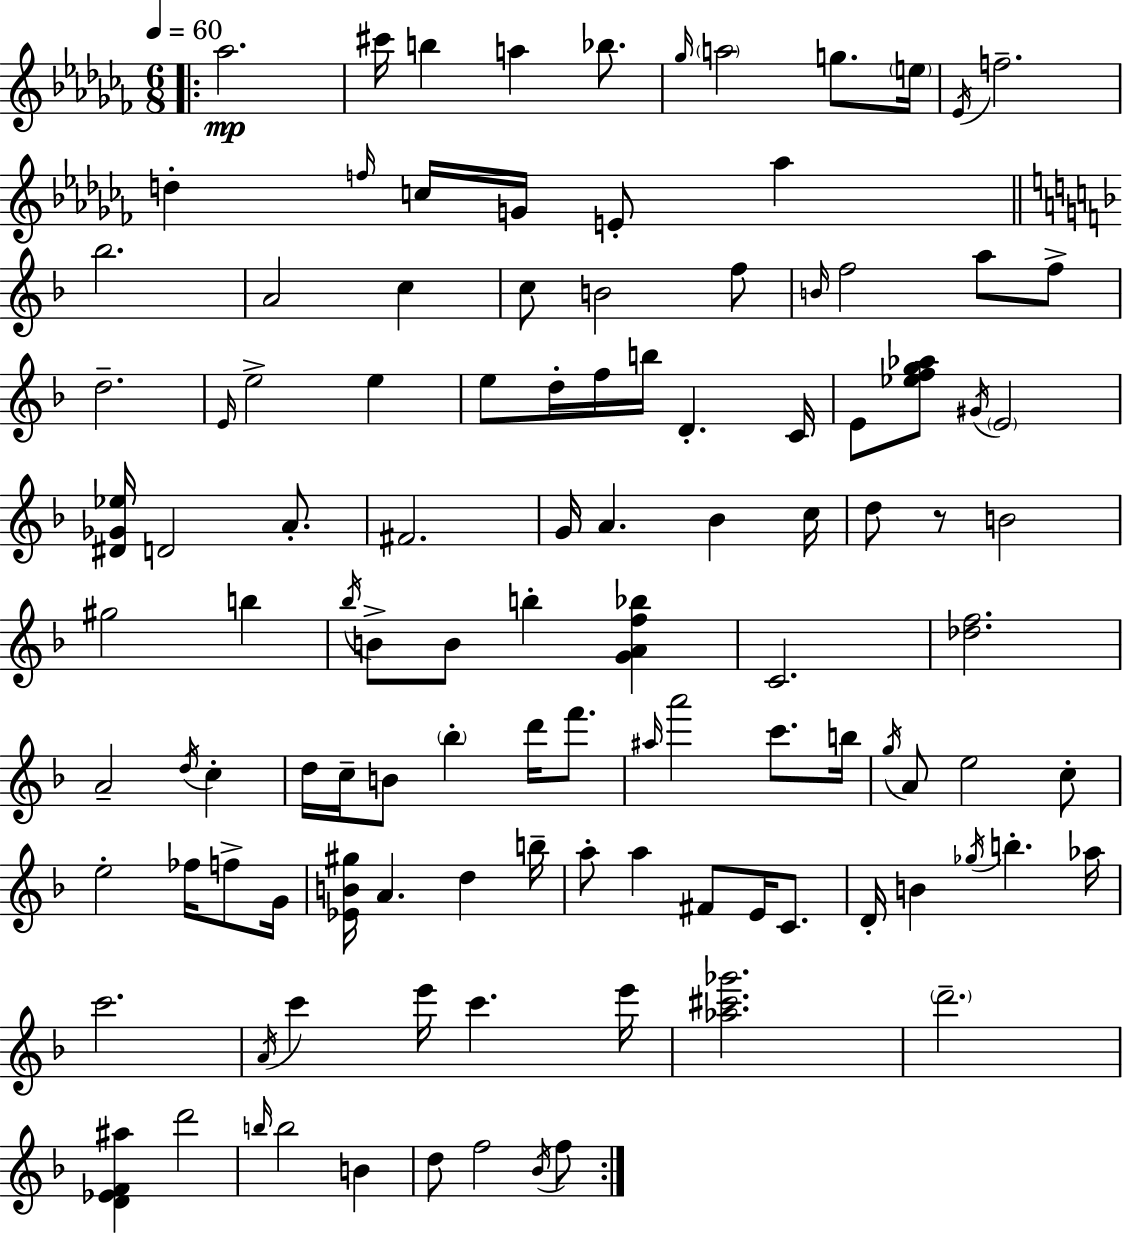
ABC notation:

X:1
T:
M:6/8
L:1/8
Q:1/4=60
K:Abm
|: !mp!a6 | ^c'/2 =b2 =a2 _b3/2 | {g/2} =a4 =g3/2 =e/2 | {/E/2} !tenuto!=f6 |
.=d2 {=f/2} =c/2 =G/2 .=E a2 ||
K:F
b6 | A4 c2 | c =B4 f | {=B/2} f4 a !accent!f |
!tenuto!d6 | {E/2} !accent!e4 e2 | e .d/2 f/2 =b/2 .D3 C/2 | E [_efg_a] {/^G/2} =E4 |
[^D_G_e]/2 =D4 .A3/2 | ^F6 | G/2 A3 B2 c/2 | d z =B4 |
^g4 =b2 | {/b/2} !accent!=B =B .=b2 [GAf_b]2 | C6 | [_df]6 |
!tenuto!A4 {/d/2} .c2 | d/2 !tenuto!c/2 =B ._b2 d'/2 f'3/2 | {^a/2} =a'4 c'3/2 =b/2 | {/g/2} A e4 .c |
.e4 _f/2 !accent!=f G/2 | [_E=B^g]/2 A3 d2 !tenuto!=b/2 | .a a2 ^F E/2 C3/2 | .D/2 =B2 {/_g/2} .=b3 _a/2 |
c'6 | {/A/2} c'2 e'/2 c'3 e'/2 | [_a^c'_g']6 | !tenuto!d'6 |
[D_EF^a]2 d'4 | {=b/2} =b4 =B2 | d f4 {/B/2} f :|